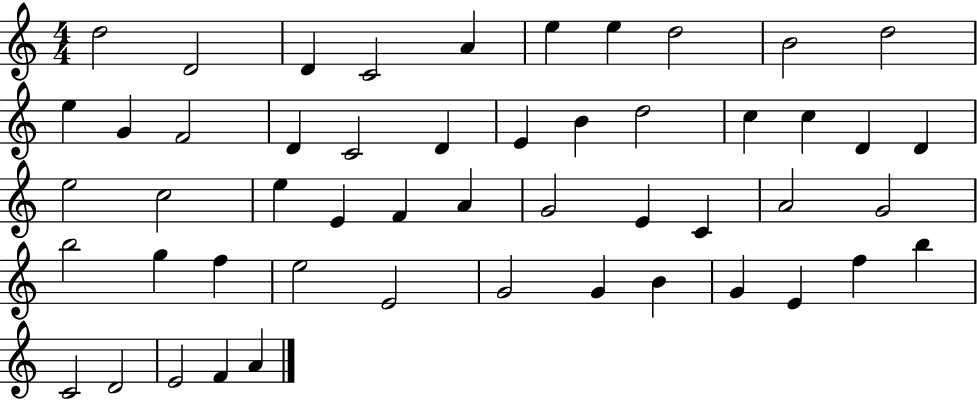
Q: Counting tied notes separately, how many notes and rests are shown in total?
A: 51